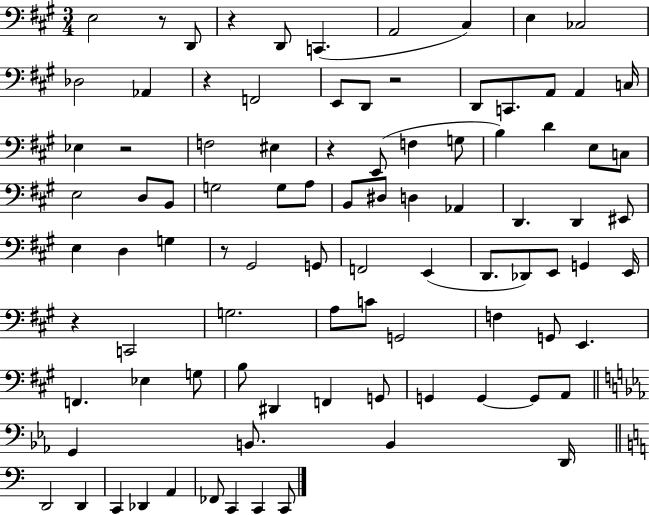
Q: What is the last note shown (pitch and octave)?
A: C2